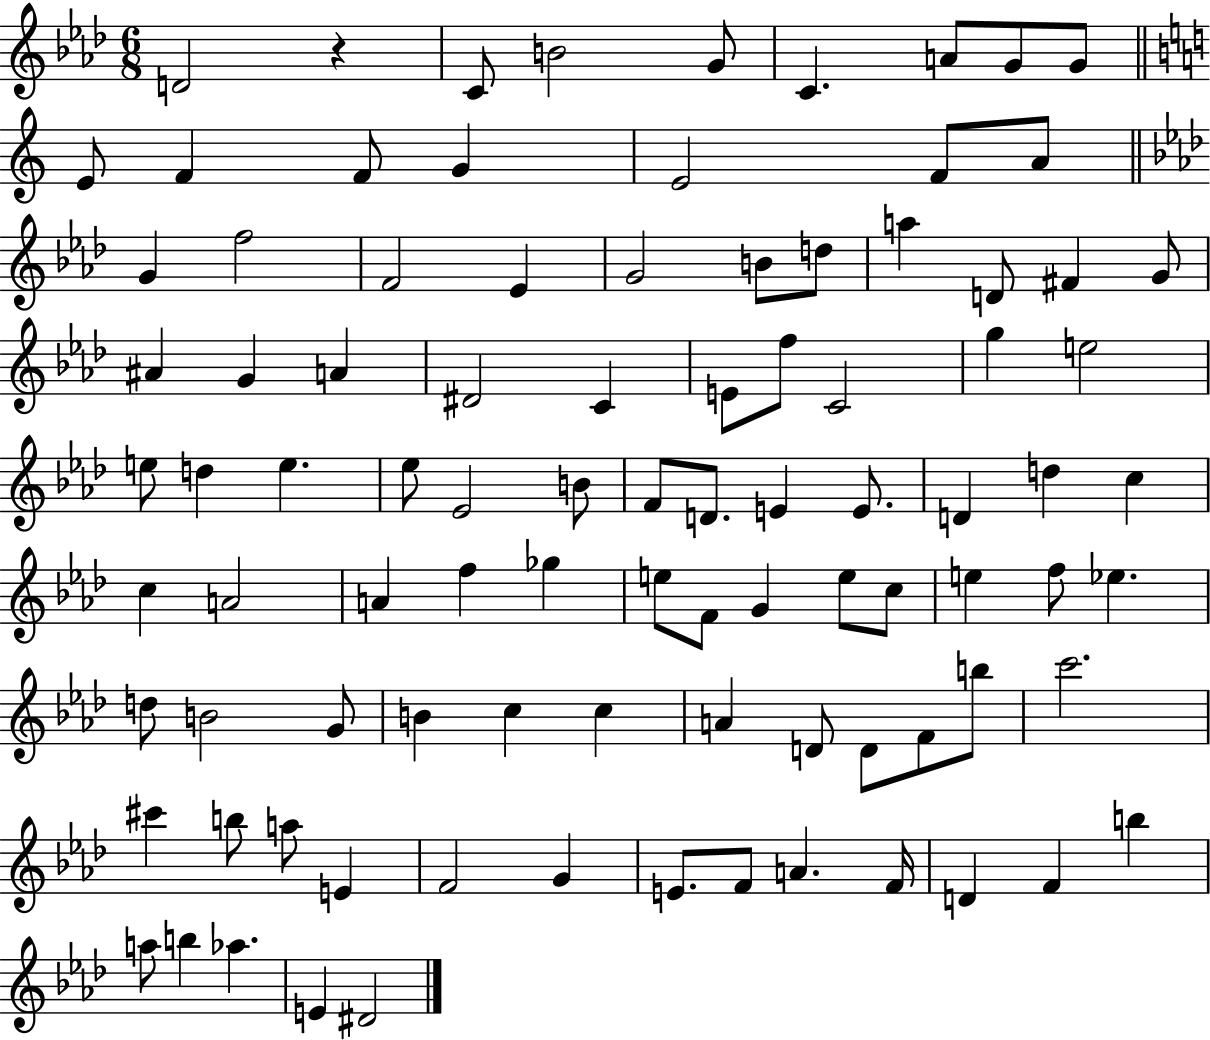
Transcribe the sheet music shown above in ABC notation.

X:1
T:
M:6/8
L:1/8
K:Ab
=D4 z2 | C =B4 G | C3 =A G G ||
K:Am
E F2 F G2 | E4 F A ||
K:Ab
G2 f4 | F4 E2 | G4 =B =d | =a2 =D ^F2 G |
^A2 G2 =A2 | ^D4 C2 | =E f C4 | g2 =e4 |
=e =d2 =e3 | e E4 =B | F =D3/2 =E2 =E3/2 | =D2 =d2 c2 |
c2 =A4 | =A2 f2 _g2 | =e F G2 =e c | =e2 f _e3 |
=d =B4 G | =B2 c2 c2 | =A2 =D =D F =b | c'6 |
^c'2 =b =a =E2 | F4 G2 | =E3/2 F =A3 F/2 | =D2 F2 =b2 |
=a =b2 _a3 | =E2 ^D4 |]